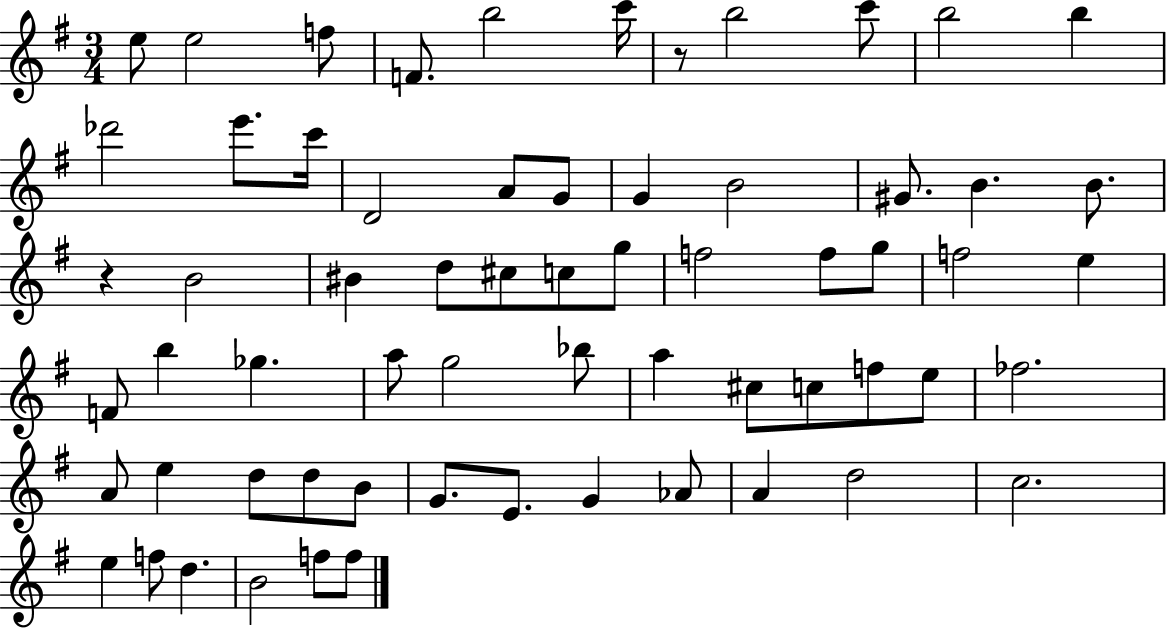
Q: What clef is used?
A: treble